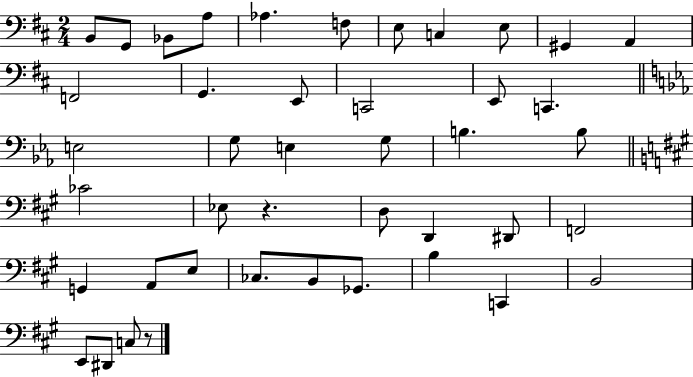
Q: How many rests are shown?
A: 2